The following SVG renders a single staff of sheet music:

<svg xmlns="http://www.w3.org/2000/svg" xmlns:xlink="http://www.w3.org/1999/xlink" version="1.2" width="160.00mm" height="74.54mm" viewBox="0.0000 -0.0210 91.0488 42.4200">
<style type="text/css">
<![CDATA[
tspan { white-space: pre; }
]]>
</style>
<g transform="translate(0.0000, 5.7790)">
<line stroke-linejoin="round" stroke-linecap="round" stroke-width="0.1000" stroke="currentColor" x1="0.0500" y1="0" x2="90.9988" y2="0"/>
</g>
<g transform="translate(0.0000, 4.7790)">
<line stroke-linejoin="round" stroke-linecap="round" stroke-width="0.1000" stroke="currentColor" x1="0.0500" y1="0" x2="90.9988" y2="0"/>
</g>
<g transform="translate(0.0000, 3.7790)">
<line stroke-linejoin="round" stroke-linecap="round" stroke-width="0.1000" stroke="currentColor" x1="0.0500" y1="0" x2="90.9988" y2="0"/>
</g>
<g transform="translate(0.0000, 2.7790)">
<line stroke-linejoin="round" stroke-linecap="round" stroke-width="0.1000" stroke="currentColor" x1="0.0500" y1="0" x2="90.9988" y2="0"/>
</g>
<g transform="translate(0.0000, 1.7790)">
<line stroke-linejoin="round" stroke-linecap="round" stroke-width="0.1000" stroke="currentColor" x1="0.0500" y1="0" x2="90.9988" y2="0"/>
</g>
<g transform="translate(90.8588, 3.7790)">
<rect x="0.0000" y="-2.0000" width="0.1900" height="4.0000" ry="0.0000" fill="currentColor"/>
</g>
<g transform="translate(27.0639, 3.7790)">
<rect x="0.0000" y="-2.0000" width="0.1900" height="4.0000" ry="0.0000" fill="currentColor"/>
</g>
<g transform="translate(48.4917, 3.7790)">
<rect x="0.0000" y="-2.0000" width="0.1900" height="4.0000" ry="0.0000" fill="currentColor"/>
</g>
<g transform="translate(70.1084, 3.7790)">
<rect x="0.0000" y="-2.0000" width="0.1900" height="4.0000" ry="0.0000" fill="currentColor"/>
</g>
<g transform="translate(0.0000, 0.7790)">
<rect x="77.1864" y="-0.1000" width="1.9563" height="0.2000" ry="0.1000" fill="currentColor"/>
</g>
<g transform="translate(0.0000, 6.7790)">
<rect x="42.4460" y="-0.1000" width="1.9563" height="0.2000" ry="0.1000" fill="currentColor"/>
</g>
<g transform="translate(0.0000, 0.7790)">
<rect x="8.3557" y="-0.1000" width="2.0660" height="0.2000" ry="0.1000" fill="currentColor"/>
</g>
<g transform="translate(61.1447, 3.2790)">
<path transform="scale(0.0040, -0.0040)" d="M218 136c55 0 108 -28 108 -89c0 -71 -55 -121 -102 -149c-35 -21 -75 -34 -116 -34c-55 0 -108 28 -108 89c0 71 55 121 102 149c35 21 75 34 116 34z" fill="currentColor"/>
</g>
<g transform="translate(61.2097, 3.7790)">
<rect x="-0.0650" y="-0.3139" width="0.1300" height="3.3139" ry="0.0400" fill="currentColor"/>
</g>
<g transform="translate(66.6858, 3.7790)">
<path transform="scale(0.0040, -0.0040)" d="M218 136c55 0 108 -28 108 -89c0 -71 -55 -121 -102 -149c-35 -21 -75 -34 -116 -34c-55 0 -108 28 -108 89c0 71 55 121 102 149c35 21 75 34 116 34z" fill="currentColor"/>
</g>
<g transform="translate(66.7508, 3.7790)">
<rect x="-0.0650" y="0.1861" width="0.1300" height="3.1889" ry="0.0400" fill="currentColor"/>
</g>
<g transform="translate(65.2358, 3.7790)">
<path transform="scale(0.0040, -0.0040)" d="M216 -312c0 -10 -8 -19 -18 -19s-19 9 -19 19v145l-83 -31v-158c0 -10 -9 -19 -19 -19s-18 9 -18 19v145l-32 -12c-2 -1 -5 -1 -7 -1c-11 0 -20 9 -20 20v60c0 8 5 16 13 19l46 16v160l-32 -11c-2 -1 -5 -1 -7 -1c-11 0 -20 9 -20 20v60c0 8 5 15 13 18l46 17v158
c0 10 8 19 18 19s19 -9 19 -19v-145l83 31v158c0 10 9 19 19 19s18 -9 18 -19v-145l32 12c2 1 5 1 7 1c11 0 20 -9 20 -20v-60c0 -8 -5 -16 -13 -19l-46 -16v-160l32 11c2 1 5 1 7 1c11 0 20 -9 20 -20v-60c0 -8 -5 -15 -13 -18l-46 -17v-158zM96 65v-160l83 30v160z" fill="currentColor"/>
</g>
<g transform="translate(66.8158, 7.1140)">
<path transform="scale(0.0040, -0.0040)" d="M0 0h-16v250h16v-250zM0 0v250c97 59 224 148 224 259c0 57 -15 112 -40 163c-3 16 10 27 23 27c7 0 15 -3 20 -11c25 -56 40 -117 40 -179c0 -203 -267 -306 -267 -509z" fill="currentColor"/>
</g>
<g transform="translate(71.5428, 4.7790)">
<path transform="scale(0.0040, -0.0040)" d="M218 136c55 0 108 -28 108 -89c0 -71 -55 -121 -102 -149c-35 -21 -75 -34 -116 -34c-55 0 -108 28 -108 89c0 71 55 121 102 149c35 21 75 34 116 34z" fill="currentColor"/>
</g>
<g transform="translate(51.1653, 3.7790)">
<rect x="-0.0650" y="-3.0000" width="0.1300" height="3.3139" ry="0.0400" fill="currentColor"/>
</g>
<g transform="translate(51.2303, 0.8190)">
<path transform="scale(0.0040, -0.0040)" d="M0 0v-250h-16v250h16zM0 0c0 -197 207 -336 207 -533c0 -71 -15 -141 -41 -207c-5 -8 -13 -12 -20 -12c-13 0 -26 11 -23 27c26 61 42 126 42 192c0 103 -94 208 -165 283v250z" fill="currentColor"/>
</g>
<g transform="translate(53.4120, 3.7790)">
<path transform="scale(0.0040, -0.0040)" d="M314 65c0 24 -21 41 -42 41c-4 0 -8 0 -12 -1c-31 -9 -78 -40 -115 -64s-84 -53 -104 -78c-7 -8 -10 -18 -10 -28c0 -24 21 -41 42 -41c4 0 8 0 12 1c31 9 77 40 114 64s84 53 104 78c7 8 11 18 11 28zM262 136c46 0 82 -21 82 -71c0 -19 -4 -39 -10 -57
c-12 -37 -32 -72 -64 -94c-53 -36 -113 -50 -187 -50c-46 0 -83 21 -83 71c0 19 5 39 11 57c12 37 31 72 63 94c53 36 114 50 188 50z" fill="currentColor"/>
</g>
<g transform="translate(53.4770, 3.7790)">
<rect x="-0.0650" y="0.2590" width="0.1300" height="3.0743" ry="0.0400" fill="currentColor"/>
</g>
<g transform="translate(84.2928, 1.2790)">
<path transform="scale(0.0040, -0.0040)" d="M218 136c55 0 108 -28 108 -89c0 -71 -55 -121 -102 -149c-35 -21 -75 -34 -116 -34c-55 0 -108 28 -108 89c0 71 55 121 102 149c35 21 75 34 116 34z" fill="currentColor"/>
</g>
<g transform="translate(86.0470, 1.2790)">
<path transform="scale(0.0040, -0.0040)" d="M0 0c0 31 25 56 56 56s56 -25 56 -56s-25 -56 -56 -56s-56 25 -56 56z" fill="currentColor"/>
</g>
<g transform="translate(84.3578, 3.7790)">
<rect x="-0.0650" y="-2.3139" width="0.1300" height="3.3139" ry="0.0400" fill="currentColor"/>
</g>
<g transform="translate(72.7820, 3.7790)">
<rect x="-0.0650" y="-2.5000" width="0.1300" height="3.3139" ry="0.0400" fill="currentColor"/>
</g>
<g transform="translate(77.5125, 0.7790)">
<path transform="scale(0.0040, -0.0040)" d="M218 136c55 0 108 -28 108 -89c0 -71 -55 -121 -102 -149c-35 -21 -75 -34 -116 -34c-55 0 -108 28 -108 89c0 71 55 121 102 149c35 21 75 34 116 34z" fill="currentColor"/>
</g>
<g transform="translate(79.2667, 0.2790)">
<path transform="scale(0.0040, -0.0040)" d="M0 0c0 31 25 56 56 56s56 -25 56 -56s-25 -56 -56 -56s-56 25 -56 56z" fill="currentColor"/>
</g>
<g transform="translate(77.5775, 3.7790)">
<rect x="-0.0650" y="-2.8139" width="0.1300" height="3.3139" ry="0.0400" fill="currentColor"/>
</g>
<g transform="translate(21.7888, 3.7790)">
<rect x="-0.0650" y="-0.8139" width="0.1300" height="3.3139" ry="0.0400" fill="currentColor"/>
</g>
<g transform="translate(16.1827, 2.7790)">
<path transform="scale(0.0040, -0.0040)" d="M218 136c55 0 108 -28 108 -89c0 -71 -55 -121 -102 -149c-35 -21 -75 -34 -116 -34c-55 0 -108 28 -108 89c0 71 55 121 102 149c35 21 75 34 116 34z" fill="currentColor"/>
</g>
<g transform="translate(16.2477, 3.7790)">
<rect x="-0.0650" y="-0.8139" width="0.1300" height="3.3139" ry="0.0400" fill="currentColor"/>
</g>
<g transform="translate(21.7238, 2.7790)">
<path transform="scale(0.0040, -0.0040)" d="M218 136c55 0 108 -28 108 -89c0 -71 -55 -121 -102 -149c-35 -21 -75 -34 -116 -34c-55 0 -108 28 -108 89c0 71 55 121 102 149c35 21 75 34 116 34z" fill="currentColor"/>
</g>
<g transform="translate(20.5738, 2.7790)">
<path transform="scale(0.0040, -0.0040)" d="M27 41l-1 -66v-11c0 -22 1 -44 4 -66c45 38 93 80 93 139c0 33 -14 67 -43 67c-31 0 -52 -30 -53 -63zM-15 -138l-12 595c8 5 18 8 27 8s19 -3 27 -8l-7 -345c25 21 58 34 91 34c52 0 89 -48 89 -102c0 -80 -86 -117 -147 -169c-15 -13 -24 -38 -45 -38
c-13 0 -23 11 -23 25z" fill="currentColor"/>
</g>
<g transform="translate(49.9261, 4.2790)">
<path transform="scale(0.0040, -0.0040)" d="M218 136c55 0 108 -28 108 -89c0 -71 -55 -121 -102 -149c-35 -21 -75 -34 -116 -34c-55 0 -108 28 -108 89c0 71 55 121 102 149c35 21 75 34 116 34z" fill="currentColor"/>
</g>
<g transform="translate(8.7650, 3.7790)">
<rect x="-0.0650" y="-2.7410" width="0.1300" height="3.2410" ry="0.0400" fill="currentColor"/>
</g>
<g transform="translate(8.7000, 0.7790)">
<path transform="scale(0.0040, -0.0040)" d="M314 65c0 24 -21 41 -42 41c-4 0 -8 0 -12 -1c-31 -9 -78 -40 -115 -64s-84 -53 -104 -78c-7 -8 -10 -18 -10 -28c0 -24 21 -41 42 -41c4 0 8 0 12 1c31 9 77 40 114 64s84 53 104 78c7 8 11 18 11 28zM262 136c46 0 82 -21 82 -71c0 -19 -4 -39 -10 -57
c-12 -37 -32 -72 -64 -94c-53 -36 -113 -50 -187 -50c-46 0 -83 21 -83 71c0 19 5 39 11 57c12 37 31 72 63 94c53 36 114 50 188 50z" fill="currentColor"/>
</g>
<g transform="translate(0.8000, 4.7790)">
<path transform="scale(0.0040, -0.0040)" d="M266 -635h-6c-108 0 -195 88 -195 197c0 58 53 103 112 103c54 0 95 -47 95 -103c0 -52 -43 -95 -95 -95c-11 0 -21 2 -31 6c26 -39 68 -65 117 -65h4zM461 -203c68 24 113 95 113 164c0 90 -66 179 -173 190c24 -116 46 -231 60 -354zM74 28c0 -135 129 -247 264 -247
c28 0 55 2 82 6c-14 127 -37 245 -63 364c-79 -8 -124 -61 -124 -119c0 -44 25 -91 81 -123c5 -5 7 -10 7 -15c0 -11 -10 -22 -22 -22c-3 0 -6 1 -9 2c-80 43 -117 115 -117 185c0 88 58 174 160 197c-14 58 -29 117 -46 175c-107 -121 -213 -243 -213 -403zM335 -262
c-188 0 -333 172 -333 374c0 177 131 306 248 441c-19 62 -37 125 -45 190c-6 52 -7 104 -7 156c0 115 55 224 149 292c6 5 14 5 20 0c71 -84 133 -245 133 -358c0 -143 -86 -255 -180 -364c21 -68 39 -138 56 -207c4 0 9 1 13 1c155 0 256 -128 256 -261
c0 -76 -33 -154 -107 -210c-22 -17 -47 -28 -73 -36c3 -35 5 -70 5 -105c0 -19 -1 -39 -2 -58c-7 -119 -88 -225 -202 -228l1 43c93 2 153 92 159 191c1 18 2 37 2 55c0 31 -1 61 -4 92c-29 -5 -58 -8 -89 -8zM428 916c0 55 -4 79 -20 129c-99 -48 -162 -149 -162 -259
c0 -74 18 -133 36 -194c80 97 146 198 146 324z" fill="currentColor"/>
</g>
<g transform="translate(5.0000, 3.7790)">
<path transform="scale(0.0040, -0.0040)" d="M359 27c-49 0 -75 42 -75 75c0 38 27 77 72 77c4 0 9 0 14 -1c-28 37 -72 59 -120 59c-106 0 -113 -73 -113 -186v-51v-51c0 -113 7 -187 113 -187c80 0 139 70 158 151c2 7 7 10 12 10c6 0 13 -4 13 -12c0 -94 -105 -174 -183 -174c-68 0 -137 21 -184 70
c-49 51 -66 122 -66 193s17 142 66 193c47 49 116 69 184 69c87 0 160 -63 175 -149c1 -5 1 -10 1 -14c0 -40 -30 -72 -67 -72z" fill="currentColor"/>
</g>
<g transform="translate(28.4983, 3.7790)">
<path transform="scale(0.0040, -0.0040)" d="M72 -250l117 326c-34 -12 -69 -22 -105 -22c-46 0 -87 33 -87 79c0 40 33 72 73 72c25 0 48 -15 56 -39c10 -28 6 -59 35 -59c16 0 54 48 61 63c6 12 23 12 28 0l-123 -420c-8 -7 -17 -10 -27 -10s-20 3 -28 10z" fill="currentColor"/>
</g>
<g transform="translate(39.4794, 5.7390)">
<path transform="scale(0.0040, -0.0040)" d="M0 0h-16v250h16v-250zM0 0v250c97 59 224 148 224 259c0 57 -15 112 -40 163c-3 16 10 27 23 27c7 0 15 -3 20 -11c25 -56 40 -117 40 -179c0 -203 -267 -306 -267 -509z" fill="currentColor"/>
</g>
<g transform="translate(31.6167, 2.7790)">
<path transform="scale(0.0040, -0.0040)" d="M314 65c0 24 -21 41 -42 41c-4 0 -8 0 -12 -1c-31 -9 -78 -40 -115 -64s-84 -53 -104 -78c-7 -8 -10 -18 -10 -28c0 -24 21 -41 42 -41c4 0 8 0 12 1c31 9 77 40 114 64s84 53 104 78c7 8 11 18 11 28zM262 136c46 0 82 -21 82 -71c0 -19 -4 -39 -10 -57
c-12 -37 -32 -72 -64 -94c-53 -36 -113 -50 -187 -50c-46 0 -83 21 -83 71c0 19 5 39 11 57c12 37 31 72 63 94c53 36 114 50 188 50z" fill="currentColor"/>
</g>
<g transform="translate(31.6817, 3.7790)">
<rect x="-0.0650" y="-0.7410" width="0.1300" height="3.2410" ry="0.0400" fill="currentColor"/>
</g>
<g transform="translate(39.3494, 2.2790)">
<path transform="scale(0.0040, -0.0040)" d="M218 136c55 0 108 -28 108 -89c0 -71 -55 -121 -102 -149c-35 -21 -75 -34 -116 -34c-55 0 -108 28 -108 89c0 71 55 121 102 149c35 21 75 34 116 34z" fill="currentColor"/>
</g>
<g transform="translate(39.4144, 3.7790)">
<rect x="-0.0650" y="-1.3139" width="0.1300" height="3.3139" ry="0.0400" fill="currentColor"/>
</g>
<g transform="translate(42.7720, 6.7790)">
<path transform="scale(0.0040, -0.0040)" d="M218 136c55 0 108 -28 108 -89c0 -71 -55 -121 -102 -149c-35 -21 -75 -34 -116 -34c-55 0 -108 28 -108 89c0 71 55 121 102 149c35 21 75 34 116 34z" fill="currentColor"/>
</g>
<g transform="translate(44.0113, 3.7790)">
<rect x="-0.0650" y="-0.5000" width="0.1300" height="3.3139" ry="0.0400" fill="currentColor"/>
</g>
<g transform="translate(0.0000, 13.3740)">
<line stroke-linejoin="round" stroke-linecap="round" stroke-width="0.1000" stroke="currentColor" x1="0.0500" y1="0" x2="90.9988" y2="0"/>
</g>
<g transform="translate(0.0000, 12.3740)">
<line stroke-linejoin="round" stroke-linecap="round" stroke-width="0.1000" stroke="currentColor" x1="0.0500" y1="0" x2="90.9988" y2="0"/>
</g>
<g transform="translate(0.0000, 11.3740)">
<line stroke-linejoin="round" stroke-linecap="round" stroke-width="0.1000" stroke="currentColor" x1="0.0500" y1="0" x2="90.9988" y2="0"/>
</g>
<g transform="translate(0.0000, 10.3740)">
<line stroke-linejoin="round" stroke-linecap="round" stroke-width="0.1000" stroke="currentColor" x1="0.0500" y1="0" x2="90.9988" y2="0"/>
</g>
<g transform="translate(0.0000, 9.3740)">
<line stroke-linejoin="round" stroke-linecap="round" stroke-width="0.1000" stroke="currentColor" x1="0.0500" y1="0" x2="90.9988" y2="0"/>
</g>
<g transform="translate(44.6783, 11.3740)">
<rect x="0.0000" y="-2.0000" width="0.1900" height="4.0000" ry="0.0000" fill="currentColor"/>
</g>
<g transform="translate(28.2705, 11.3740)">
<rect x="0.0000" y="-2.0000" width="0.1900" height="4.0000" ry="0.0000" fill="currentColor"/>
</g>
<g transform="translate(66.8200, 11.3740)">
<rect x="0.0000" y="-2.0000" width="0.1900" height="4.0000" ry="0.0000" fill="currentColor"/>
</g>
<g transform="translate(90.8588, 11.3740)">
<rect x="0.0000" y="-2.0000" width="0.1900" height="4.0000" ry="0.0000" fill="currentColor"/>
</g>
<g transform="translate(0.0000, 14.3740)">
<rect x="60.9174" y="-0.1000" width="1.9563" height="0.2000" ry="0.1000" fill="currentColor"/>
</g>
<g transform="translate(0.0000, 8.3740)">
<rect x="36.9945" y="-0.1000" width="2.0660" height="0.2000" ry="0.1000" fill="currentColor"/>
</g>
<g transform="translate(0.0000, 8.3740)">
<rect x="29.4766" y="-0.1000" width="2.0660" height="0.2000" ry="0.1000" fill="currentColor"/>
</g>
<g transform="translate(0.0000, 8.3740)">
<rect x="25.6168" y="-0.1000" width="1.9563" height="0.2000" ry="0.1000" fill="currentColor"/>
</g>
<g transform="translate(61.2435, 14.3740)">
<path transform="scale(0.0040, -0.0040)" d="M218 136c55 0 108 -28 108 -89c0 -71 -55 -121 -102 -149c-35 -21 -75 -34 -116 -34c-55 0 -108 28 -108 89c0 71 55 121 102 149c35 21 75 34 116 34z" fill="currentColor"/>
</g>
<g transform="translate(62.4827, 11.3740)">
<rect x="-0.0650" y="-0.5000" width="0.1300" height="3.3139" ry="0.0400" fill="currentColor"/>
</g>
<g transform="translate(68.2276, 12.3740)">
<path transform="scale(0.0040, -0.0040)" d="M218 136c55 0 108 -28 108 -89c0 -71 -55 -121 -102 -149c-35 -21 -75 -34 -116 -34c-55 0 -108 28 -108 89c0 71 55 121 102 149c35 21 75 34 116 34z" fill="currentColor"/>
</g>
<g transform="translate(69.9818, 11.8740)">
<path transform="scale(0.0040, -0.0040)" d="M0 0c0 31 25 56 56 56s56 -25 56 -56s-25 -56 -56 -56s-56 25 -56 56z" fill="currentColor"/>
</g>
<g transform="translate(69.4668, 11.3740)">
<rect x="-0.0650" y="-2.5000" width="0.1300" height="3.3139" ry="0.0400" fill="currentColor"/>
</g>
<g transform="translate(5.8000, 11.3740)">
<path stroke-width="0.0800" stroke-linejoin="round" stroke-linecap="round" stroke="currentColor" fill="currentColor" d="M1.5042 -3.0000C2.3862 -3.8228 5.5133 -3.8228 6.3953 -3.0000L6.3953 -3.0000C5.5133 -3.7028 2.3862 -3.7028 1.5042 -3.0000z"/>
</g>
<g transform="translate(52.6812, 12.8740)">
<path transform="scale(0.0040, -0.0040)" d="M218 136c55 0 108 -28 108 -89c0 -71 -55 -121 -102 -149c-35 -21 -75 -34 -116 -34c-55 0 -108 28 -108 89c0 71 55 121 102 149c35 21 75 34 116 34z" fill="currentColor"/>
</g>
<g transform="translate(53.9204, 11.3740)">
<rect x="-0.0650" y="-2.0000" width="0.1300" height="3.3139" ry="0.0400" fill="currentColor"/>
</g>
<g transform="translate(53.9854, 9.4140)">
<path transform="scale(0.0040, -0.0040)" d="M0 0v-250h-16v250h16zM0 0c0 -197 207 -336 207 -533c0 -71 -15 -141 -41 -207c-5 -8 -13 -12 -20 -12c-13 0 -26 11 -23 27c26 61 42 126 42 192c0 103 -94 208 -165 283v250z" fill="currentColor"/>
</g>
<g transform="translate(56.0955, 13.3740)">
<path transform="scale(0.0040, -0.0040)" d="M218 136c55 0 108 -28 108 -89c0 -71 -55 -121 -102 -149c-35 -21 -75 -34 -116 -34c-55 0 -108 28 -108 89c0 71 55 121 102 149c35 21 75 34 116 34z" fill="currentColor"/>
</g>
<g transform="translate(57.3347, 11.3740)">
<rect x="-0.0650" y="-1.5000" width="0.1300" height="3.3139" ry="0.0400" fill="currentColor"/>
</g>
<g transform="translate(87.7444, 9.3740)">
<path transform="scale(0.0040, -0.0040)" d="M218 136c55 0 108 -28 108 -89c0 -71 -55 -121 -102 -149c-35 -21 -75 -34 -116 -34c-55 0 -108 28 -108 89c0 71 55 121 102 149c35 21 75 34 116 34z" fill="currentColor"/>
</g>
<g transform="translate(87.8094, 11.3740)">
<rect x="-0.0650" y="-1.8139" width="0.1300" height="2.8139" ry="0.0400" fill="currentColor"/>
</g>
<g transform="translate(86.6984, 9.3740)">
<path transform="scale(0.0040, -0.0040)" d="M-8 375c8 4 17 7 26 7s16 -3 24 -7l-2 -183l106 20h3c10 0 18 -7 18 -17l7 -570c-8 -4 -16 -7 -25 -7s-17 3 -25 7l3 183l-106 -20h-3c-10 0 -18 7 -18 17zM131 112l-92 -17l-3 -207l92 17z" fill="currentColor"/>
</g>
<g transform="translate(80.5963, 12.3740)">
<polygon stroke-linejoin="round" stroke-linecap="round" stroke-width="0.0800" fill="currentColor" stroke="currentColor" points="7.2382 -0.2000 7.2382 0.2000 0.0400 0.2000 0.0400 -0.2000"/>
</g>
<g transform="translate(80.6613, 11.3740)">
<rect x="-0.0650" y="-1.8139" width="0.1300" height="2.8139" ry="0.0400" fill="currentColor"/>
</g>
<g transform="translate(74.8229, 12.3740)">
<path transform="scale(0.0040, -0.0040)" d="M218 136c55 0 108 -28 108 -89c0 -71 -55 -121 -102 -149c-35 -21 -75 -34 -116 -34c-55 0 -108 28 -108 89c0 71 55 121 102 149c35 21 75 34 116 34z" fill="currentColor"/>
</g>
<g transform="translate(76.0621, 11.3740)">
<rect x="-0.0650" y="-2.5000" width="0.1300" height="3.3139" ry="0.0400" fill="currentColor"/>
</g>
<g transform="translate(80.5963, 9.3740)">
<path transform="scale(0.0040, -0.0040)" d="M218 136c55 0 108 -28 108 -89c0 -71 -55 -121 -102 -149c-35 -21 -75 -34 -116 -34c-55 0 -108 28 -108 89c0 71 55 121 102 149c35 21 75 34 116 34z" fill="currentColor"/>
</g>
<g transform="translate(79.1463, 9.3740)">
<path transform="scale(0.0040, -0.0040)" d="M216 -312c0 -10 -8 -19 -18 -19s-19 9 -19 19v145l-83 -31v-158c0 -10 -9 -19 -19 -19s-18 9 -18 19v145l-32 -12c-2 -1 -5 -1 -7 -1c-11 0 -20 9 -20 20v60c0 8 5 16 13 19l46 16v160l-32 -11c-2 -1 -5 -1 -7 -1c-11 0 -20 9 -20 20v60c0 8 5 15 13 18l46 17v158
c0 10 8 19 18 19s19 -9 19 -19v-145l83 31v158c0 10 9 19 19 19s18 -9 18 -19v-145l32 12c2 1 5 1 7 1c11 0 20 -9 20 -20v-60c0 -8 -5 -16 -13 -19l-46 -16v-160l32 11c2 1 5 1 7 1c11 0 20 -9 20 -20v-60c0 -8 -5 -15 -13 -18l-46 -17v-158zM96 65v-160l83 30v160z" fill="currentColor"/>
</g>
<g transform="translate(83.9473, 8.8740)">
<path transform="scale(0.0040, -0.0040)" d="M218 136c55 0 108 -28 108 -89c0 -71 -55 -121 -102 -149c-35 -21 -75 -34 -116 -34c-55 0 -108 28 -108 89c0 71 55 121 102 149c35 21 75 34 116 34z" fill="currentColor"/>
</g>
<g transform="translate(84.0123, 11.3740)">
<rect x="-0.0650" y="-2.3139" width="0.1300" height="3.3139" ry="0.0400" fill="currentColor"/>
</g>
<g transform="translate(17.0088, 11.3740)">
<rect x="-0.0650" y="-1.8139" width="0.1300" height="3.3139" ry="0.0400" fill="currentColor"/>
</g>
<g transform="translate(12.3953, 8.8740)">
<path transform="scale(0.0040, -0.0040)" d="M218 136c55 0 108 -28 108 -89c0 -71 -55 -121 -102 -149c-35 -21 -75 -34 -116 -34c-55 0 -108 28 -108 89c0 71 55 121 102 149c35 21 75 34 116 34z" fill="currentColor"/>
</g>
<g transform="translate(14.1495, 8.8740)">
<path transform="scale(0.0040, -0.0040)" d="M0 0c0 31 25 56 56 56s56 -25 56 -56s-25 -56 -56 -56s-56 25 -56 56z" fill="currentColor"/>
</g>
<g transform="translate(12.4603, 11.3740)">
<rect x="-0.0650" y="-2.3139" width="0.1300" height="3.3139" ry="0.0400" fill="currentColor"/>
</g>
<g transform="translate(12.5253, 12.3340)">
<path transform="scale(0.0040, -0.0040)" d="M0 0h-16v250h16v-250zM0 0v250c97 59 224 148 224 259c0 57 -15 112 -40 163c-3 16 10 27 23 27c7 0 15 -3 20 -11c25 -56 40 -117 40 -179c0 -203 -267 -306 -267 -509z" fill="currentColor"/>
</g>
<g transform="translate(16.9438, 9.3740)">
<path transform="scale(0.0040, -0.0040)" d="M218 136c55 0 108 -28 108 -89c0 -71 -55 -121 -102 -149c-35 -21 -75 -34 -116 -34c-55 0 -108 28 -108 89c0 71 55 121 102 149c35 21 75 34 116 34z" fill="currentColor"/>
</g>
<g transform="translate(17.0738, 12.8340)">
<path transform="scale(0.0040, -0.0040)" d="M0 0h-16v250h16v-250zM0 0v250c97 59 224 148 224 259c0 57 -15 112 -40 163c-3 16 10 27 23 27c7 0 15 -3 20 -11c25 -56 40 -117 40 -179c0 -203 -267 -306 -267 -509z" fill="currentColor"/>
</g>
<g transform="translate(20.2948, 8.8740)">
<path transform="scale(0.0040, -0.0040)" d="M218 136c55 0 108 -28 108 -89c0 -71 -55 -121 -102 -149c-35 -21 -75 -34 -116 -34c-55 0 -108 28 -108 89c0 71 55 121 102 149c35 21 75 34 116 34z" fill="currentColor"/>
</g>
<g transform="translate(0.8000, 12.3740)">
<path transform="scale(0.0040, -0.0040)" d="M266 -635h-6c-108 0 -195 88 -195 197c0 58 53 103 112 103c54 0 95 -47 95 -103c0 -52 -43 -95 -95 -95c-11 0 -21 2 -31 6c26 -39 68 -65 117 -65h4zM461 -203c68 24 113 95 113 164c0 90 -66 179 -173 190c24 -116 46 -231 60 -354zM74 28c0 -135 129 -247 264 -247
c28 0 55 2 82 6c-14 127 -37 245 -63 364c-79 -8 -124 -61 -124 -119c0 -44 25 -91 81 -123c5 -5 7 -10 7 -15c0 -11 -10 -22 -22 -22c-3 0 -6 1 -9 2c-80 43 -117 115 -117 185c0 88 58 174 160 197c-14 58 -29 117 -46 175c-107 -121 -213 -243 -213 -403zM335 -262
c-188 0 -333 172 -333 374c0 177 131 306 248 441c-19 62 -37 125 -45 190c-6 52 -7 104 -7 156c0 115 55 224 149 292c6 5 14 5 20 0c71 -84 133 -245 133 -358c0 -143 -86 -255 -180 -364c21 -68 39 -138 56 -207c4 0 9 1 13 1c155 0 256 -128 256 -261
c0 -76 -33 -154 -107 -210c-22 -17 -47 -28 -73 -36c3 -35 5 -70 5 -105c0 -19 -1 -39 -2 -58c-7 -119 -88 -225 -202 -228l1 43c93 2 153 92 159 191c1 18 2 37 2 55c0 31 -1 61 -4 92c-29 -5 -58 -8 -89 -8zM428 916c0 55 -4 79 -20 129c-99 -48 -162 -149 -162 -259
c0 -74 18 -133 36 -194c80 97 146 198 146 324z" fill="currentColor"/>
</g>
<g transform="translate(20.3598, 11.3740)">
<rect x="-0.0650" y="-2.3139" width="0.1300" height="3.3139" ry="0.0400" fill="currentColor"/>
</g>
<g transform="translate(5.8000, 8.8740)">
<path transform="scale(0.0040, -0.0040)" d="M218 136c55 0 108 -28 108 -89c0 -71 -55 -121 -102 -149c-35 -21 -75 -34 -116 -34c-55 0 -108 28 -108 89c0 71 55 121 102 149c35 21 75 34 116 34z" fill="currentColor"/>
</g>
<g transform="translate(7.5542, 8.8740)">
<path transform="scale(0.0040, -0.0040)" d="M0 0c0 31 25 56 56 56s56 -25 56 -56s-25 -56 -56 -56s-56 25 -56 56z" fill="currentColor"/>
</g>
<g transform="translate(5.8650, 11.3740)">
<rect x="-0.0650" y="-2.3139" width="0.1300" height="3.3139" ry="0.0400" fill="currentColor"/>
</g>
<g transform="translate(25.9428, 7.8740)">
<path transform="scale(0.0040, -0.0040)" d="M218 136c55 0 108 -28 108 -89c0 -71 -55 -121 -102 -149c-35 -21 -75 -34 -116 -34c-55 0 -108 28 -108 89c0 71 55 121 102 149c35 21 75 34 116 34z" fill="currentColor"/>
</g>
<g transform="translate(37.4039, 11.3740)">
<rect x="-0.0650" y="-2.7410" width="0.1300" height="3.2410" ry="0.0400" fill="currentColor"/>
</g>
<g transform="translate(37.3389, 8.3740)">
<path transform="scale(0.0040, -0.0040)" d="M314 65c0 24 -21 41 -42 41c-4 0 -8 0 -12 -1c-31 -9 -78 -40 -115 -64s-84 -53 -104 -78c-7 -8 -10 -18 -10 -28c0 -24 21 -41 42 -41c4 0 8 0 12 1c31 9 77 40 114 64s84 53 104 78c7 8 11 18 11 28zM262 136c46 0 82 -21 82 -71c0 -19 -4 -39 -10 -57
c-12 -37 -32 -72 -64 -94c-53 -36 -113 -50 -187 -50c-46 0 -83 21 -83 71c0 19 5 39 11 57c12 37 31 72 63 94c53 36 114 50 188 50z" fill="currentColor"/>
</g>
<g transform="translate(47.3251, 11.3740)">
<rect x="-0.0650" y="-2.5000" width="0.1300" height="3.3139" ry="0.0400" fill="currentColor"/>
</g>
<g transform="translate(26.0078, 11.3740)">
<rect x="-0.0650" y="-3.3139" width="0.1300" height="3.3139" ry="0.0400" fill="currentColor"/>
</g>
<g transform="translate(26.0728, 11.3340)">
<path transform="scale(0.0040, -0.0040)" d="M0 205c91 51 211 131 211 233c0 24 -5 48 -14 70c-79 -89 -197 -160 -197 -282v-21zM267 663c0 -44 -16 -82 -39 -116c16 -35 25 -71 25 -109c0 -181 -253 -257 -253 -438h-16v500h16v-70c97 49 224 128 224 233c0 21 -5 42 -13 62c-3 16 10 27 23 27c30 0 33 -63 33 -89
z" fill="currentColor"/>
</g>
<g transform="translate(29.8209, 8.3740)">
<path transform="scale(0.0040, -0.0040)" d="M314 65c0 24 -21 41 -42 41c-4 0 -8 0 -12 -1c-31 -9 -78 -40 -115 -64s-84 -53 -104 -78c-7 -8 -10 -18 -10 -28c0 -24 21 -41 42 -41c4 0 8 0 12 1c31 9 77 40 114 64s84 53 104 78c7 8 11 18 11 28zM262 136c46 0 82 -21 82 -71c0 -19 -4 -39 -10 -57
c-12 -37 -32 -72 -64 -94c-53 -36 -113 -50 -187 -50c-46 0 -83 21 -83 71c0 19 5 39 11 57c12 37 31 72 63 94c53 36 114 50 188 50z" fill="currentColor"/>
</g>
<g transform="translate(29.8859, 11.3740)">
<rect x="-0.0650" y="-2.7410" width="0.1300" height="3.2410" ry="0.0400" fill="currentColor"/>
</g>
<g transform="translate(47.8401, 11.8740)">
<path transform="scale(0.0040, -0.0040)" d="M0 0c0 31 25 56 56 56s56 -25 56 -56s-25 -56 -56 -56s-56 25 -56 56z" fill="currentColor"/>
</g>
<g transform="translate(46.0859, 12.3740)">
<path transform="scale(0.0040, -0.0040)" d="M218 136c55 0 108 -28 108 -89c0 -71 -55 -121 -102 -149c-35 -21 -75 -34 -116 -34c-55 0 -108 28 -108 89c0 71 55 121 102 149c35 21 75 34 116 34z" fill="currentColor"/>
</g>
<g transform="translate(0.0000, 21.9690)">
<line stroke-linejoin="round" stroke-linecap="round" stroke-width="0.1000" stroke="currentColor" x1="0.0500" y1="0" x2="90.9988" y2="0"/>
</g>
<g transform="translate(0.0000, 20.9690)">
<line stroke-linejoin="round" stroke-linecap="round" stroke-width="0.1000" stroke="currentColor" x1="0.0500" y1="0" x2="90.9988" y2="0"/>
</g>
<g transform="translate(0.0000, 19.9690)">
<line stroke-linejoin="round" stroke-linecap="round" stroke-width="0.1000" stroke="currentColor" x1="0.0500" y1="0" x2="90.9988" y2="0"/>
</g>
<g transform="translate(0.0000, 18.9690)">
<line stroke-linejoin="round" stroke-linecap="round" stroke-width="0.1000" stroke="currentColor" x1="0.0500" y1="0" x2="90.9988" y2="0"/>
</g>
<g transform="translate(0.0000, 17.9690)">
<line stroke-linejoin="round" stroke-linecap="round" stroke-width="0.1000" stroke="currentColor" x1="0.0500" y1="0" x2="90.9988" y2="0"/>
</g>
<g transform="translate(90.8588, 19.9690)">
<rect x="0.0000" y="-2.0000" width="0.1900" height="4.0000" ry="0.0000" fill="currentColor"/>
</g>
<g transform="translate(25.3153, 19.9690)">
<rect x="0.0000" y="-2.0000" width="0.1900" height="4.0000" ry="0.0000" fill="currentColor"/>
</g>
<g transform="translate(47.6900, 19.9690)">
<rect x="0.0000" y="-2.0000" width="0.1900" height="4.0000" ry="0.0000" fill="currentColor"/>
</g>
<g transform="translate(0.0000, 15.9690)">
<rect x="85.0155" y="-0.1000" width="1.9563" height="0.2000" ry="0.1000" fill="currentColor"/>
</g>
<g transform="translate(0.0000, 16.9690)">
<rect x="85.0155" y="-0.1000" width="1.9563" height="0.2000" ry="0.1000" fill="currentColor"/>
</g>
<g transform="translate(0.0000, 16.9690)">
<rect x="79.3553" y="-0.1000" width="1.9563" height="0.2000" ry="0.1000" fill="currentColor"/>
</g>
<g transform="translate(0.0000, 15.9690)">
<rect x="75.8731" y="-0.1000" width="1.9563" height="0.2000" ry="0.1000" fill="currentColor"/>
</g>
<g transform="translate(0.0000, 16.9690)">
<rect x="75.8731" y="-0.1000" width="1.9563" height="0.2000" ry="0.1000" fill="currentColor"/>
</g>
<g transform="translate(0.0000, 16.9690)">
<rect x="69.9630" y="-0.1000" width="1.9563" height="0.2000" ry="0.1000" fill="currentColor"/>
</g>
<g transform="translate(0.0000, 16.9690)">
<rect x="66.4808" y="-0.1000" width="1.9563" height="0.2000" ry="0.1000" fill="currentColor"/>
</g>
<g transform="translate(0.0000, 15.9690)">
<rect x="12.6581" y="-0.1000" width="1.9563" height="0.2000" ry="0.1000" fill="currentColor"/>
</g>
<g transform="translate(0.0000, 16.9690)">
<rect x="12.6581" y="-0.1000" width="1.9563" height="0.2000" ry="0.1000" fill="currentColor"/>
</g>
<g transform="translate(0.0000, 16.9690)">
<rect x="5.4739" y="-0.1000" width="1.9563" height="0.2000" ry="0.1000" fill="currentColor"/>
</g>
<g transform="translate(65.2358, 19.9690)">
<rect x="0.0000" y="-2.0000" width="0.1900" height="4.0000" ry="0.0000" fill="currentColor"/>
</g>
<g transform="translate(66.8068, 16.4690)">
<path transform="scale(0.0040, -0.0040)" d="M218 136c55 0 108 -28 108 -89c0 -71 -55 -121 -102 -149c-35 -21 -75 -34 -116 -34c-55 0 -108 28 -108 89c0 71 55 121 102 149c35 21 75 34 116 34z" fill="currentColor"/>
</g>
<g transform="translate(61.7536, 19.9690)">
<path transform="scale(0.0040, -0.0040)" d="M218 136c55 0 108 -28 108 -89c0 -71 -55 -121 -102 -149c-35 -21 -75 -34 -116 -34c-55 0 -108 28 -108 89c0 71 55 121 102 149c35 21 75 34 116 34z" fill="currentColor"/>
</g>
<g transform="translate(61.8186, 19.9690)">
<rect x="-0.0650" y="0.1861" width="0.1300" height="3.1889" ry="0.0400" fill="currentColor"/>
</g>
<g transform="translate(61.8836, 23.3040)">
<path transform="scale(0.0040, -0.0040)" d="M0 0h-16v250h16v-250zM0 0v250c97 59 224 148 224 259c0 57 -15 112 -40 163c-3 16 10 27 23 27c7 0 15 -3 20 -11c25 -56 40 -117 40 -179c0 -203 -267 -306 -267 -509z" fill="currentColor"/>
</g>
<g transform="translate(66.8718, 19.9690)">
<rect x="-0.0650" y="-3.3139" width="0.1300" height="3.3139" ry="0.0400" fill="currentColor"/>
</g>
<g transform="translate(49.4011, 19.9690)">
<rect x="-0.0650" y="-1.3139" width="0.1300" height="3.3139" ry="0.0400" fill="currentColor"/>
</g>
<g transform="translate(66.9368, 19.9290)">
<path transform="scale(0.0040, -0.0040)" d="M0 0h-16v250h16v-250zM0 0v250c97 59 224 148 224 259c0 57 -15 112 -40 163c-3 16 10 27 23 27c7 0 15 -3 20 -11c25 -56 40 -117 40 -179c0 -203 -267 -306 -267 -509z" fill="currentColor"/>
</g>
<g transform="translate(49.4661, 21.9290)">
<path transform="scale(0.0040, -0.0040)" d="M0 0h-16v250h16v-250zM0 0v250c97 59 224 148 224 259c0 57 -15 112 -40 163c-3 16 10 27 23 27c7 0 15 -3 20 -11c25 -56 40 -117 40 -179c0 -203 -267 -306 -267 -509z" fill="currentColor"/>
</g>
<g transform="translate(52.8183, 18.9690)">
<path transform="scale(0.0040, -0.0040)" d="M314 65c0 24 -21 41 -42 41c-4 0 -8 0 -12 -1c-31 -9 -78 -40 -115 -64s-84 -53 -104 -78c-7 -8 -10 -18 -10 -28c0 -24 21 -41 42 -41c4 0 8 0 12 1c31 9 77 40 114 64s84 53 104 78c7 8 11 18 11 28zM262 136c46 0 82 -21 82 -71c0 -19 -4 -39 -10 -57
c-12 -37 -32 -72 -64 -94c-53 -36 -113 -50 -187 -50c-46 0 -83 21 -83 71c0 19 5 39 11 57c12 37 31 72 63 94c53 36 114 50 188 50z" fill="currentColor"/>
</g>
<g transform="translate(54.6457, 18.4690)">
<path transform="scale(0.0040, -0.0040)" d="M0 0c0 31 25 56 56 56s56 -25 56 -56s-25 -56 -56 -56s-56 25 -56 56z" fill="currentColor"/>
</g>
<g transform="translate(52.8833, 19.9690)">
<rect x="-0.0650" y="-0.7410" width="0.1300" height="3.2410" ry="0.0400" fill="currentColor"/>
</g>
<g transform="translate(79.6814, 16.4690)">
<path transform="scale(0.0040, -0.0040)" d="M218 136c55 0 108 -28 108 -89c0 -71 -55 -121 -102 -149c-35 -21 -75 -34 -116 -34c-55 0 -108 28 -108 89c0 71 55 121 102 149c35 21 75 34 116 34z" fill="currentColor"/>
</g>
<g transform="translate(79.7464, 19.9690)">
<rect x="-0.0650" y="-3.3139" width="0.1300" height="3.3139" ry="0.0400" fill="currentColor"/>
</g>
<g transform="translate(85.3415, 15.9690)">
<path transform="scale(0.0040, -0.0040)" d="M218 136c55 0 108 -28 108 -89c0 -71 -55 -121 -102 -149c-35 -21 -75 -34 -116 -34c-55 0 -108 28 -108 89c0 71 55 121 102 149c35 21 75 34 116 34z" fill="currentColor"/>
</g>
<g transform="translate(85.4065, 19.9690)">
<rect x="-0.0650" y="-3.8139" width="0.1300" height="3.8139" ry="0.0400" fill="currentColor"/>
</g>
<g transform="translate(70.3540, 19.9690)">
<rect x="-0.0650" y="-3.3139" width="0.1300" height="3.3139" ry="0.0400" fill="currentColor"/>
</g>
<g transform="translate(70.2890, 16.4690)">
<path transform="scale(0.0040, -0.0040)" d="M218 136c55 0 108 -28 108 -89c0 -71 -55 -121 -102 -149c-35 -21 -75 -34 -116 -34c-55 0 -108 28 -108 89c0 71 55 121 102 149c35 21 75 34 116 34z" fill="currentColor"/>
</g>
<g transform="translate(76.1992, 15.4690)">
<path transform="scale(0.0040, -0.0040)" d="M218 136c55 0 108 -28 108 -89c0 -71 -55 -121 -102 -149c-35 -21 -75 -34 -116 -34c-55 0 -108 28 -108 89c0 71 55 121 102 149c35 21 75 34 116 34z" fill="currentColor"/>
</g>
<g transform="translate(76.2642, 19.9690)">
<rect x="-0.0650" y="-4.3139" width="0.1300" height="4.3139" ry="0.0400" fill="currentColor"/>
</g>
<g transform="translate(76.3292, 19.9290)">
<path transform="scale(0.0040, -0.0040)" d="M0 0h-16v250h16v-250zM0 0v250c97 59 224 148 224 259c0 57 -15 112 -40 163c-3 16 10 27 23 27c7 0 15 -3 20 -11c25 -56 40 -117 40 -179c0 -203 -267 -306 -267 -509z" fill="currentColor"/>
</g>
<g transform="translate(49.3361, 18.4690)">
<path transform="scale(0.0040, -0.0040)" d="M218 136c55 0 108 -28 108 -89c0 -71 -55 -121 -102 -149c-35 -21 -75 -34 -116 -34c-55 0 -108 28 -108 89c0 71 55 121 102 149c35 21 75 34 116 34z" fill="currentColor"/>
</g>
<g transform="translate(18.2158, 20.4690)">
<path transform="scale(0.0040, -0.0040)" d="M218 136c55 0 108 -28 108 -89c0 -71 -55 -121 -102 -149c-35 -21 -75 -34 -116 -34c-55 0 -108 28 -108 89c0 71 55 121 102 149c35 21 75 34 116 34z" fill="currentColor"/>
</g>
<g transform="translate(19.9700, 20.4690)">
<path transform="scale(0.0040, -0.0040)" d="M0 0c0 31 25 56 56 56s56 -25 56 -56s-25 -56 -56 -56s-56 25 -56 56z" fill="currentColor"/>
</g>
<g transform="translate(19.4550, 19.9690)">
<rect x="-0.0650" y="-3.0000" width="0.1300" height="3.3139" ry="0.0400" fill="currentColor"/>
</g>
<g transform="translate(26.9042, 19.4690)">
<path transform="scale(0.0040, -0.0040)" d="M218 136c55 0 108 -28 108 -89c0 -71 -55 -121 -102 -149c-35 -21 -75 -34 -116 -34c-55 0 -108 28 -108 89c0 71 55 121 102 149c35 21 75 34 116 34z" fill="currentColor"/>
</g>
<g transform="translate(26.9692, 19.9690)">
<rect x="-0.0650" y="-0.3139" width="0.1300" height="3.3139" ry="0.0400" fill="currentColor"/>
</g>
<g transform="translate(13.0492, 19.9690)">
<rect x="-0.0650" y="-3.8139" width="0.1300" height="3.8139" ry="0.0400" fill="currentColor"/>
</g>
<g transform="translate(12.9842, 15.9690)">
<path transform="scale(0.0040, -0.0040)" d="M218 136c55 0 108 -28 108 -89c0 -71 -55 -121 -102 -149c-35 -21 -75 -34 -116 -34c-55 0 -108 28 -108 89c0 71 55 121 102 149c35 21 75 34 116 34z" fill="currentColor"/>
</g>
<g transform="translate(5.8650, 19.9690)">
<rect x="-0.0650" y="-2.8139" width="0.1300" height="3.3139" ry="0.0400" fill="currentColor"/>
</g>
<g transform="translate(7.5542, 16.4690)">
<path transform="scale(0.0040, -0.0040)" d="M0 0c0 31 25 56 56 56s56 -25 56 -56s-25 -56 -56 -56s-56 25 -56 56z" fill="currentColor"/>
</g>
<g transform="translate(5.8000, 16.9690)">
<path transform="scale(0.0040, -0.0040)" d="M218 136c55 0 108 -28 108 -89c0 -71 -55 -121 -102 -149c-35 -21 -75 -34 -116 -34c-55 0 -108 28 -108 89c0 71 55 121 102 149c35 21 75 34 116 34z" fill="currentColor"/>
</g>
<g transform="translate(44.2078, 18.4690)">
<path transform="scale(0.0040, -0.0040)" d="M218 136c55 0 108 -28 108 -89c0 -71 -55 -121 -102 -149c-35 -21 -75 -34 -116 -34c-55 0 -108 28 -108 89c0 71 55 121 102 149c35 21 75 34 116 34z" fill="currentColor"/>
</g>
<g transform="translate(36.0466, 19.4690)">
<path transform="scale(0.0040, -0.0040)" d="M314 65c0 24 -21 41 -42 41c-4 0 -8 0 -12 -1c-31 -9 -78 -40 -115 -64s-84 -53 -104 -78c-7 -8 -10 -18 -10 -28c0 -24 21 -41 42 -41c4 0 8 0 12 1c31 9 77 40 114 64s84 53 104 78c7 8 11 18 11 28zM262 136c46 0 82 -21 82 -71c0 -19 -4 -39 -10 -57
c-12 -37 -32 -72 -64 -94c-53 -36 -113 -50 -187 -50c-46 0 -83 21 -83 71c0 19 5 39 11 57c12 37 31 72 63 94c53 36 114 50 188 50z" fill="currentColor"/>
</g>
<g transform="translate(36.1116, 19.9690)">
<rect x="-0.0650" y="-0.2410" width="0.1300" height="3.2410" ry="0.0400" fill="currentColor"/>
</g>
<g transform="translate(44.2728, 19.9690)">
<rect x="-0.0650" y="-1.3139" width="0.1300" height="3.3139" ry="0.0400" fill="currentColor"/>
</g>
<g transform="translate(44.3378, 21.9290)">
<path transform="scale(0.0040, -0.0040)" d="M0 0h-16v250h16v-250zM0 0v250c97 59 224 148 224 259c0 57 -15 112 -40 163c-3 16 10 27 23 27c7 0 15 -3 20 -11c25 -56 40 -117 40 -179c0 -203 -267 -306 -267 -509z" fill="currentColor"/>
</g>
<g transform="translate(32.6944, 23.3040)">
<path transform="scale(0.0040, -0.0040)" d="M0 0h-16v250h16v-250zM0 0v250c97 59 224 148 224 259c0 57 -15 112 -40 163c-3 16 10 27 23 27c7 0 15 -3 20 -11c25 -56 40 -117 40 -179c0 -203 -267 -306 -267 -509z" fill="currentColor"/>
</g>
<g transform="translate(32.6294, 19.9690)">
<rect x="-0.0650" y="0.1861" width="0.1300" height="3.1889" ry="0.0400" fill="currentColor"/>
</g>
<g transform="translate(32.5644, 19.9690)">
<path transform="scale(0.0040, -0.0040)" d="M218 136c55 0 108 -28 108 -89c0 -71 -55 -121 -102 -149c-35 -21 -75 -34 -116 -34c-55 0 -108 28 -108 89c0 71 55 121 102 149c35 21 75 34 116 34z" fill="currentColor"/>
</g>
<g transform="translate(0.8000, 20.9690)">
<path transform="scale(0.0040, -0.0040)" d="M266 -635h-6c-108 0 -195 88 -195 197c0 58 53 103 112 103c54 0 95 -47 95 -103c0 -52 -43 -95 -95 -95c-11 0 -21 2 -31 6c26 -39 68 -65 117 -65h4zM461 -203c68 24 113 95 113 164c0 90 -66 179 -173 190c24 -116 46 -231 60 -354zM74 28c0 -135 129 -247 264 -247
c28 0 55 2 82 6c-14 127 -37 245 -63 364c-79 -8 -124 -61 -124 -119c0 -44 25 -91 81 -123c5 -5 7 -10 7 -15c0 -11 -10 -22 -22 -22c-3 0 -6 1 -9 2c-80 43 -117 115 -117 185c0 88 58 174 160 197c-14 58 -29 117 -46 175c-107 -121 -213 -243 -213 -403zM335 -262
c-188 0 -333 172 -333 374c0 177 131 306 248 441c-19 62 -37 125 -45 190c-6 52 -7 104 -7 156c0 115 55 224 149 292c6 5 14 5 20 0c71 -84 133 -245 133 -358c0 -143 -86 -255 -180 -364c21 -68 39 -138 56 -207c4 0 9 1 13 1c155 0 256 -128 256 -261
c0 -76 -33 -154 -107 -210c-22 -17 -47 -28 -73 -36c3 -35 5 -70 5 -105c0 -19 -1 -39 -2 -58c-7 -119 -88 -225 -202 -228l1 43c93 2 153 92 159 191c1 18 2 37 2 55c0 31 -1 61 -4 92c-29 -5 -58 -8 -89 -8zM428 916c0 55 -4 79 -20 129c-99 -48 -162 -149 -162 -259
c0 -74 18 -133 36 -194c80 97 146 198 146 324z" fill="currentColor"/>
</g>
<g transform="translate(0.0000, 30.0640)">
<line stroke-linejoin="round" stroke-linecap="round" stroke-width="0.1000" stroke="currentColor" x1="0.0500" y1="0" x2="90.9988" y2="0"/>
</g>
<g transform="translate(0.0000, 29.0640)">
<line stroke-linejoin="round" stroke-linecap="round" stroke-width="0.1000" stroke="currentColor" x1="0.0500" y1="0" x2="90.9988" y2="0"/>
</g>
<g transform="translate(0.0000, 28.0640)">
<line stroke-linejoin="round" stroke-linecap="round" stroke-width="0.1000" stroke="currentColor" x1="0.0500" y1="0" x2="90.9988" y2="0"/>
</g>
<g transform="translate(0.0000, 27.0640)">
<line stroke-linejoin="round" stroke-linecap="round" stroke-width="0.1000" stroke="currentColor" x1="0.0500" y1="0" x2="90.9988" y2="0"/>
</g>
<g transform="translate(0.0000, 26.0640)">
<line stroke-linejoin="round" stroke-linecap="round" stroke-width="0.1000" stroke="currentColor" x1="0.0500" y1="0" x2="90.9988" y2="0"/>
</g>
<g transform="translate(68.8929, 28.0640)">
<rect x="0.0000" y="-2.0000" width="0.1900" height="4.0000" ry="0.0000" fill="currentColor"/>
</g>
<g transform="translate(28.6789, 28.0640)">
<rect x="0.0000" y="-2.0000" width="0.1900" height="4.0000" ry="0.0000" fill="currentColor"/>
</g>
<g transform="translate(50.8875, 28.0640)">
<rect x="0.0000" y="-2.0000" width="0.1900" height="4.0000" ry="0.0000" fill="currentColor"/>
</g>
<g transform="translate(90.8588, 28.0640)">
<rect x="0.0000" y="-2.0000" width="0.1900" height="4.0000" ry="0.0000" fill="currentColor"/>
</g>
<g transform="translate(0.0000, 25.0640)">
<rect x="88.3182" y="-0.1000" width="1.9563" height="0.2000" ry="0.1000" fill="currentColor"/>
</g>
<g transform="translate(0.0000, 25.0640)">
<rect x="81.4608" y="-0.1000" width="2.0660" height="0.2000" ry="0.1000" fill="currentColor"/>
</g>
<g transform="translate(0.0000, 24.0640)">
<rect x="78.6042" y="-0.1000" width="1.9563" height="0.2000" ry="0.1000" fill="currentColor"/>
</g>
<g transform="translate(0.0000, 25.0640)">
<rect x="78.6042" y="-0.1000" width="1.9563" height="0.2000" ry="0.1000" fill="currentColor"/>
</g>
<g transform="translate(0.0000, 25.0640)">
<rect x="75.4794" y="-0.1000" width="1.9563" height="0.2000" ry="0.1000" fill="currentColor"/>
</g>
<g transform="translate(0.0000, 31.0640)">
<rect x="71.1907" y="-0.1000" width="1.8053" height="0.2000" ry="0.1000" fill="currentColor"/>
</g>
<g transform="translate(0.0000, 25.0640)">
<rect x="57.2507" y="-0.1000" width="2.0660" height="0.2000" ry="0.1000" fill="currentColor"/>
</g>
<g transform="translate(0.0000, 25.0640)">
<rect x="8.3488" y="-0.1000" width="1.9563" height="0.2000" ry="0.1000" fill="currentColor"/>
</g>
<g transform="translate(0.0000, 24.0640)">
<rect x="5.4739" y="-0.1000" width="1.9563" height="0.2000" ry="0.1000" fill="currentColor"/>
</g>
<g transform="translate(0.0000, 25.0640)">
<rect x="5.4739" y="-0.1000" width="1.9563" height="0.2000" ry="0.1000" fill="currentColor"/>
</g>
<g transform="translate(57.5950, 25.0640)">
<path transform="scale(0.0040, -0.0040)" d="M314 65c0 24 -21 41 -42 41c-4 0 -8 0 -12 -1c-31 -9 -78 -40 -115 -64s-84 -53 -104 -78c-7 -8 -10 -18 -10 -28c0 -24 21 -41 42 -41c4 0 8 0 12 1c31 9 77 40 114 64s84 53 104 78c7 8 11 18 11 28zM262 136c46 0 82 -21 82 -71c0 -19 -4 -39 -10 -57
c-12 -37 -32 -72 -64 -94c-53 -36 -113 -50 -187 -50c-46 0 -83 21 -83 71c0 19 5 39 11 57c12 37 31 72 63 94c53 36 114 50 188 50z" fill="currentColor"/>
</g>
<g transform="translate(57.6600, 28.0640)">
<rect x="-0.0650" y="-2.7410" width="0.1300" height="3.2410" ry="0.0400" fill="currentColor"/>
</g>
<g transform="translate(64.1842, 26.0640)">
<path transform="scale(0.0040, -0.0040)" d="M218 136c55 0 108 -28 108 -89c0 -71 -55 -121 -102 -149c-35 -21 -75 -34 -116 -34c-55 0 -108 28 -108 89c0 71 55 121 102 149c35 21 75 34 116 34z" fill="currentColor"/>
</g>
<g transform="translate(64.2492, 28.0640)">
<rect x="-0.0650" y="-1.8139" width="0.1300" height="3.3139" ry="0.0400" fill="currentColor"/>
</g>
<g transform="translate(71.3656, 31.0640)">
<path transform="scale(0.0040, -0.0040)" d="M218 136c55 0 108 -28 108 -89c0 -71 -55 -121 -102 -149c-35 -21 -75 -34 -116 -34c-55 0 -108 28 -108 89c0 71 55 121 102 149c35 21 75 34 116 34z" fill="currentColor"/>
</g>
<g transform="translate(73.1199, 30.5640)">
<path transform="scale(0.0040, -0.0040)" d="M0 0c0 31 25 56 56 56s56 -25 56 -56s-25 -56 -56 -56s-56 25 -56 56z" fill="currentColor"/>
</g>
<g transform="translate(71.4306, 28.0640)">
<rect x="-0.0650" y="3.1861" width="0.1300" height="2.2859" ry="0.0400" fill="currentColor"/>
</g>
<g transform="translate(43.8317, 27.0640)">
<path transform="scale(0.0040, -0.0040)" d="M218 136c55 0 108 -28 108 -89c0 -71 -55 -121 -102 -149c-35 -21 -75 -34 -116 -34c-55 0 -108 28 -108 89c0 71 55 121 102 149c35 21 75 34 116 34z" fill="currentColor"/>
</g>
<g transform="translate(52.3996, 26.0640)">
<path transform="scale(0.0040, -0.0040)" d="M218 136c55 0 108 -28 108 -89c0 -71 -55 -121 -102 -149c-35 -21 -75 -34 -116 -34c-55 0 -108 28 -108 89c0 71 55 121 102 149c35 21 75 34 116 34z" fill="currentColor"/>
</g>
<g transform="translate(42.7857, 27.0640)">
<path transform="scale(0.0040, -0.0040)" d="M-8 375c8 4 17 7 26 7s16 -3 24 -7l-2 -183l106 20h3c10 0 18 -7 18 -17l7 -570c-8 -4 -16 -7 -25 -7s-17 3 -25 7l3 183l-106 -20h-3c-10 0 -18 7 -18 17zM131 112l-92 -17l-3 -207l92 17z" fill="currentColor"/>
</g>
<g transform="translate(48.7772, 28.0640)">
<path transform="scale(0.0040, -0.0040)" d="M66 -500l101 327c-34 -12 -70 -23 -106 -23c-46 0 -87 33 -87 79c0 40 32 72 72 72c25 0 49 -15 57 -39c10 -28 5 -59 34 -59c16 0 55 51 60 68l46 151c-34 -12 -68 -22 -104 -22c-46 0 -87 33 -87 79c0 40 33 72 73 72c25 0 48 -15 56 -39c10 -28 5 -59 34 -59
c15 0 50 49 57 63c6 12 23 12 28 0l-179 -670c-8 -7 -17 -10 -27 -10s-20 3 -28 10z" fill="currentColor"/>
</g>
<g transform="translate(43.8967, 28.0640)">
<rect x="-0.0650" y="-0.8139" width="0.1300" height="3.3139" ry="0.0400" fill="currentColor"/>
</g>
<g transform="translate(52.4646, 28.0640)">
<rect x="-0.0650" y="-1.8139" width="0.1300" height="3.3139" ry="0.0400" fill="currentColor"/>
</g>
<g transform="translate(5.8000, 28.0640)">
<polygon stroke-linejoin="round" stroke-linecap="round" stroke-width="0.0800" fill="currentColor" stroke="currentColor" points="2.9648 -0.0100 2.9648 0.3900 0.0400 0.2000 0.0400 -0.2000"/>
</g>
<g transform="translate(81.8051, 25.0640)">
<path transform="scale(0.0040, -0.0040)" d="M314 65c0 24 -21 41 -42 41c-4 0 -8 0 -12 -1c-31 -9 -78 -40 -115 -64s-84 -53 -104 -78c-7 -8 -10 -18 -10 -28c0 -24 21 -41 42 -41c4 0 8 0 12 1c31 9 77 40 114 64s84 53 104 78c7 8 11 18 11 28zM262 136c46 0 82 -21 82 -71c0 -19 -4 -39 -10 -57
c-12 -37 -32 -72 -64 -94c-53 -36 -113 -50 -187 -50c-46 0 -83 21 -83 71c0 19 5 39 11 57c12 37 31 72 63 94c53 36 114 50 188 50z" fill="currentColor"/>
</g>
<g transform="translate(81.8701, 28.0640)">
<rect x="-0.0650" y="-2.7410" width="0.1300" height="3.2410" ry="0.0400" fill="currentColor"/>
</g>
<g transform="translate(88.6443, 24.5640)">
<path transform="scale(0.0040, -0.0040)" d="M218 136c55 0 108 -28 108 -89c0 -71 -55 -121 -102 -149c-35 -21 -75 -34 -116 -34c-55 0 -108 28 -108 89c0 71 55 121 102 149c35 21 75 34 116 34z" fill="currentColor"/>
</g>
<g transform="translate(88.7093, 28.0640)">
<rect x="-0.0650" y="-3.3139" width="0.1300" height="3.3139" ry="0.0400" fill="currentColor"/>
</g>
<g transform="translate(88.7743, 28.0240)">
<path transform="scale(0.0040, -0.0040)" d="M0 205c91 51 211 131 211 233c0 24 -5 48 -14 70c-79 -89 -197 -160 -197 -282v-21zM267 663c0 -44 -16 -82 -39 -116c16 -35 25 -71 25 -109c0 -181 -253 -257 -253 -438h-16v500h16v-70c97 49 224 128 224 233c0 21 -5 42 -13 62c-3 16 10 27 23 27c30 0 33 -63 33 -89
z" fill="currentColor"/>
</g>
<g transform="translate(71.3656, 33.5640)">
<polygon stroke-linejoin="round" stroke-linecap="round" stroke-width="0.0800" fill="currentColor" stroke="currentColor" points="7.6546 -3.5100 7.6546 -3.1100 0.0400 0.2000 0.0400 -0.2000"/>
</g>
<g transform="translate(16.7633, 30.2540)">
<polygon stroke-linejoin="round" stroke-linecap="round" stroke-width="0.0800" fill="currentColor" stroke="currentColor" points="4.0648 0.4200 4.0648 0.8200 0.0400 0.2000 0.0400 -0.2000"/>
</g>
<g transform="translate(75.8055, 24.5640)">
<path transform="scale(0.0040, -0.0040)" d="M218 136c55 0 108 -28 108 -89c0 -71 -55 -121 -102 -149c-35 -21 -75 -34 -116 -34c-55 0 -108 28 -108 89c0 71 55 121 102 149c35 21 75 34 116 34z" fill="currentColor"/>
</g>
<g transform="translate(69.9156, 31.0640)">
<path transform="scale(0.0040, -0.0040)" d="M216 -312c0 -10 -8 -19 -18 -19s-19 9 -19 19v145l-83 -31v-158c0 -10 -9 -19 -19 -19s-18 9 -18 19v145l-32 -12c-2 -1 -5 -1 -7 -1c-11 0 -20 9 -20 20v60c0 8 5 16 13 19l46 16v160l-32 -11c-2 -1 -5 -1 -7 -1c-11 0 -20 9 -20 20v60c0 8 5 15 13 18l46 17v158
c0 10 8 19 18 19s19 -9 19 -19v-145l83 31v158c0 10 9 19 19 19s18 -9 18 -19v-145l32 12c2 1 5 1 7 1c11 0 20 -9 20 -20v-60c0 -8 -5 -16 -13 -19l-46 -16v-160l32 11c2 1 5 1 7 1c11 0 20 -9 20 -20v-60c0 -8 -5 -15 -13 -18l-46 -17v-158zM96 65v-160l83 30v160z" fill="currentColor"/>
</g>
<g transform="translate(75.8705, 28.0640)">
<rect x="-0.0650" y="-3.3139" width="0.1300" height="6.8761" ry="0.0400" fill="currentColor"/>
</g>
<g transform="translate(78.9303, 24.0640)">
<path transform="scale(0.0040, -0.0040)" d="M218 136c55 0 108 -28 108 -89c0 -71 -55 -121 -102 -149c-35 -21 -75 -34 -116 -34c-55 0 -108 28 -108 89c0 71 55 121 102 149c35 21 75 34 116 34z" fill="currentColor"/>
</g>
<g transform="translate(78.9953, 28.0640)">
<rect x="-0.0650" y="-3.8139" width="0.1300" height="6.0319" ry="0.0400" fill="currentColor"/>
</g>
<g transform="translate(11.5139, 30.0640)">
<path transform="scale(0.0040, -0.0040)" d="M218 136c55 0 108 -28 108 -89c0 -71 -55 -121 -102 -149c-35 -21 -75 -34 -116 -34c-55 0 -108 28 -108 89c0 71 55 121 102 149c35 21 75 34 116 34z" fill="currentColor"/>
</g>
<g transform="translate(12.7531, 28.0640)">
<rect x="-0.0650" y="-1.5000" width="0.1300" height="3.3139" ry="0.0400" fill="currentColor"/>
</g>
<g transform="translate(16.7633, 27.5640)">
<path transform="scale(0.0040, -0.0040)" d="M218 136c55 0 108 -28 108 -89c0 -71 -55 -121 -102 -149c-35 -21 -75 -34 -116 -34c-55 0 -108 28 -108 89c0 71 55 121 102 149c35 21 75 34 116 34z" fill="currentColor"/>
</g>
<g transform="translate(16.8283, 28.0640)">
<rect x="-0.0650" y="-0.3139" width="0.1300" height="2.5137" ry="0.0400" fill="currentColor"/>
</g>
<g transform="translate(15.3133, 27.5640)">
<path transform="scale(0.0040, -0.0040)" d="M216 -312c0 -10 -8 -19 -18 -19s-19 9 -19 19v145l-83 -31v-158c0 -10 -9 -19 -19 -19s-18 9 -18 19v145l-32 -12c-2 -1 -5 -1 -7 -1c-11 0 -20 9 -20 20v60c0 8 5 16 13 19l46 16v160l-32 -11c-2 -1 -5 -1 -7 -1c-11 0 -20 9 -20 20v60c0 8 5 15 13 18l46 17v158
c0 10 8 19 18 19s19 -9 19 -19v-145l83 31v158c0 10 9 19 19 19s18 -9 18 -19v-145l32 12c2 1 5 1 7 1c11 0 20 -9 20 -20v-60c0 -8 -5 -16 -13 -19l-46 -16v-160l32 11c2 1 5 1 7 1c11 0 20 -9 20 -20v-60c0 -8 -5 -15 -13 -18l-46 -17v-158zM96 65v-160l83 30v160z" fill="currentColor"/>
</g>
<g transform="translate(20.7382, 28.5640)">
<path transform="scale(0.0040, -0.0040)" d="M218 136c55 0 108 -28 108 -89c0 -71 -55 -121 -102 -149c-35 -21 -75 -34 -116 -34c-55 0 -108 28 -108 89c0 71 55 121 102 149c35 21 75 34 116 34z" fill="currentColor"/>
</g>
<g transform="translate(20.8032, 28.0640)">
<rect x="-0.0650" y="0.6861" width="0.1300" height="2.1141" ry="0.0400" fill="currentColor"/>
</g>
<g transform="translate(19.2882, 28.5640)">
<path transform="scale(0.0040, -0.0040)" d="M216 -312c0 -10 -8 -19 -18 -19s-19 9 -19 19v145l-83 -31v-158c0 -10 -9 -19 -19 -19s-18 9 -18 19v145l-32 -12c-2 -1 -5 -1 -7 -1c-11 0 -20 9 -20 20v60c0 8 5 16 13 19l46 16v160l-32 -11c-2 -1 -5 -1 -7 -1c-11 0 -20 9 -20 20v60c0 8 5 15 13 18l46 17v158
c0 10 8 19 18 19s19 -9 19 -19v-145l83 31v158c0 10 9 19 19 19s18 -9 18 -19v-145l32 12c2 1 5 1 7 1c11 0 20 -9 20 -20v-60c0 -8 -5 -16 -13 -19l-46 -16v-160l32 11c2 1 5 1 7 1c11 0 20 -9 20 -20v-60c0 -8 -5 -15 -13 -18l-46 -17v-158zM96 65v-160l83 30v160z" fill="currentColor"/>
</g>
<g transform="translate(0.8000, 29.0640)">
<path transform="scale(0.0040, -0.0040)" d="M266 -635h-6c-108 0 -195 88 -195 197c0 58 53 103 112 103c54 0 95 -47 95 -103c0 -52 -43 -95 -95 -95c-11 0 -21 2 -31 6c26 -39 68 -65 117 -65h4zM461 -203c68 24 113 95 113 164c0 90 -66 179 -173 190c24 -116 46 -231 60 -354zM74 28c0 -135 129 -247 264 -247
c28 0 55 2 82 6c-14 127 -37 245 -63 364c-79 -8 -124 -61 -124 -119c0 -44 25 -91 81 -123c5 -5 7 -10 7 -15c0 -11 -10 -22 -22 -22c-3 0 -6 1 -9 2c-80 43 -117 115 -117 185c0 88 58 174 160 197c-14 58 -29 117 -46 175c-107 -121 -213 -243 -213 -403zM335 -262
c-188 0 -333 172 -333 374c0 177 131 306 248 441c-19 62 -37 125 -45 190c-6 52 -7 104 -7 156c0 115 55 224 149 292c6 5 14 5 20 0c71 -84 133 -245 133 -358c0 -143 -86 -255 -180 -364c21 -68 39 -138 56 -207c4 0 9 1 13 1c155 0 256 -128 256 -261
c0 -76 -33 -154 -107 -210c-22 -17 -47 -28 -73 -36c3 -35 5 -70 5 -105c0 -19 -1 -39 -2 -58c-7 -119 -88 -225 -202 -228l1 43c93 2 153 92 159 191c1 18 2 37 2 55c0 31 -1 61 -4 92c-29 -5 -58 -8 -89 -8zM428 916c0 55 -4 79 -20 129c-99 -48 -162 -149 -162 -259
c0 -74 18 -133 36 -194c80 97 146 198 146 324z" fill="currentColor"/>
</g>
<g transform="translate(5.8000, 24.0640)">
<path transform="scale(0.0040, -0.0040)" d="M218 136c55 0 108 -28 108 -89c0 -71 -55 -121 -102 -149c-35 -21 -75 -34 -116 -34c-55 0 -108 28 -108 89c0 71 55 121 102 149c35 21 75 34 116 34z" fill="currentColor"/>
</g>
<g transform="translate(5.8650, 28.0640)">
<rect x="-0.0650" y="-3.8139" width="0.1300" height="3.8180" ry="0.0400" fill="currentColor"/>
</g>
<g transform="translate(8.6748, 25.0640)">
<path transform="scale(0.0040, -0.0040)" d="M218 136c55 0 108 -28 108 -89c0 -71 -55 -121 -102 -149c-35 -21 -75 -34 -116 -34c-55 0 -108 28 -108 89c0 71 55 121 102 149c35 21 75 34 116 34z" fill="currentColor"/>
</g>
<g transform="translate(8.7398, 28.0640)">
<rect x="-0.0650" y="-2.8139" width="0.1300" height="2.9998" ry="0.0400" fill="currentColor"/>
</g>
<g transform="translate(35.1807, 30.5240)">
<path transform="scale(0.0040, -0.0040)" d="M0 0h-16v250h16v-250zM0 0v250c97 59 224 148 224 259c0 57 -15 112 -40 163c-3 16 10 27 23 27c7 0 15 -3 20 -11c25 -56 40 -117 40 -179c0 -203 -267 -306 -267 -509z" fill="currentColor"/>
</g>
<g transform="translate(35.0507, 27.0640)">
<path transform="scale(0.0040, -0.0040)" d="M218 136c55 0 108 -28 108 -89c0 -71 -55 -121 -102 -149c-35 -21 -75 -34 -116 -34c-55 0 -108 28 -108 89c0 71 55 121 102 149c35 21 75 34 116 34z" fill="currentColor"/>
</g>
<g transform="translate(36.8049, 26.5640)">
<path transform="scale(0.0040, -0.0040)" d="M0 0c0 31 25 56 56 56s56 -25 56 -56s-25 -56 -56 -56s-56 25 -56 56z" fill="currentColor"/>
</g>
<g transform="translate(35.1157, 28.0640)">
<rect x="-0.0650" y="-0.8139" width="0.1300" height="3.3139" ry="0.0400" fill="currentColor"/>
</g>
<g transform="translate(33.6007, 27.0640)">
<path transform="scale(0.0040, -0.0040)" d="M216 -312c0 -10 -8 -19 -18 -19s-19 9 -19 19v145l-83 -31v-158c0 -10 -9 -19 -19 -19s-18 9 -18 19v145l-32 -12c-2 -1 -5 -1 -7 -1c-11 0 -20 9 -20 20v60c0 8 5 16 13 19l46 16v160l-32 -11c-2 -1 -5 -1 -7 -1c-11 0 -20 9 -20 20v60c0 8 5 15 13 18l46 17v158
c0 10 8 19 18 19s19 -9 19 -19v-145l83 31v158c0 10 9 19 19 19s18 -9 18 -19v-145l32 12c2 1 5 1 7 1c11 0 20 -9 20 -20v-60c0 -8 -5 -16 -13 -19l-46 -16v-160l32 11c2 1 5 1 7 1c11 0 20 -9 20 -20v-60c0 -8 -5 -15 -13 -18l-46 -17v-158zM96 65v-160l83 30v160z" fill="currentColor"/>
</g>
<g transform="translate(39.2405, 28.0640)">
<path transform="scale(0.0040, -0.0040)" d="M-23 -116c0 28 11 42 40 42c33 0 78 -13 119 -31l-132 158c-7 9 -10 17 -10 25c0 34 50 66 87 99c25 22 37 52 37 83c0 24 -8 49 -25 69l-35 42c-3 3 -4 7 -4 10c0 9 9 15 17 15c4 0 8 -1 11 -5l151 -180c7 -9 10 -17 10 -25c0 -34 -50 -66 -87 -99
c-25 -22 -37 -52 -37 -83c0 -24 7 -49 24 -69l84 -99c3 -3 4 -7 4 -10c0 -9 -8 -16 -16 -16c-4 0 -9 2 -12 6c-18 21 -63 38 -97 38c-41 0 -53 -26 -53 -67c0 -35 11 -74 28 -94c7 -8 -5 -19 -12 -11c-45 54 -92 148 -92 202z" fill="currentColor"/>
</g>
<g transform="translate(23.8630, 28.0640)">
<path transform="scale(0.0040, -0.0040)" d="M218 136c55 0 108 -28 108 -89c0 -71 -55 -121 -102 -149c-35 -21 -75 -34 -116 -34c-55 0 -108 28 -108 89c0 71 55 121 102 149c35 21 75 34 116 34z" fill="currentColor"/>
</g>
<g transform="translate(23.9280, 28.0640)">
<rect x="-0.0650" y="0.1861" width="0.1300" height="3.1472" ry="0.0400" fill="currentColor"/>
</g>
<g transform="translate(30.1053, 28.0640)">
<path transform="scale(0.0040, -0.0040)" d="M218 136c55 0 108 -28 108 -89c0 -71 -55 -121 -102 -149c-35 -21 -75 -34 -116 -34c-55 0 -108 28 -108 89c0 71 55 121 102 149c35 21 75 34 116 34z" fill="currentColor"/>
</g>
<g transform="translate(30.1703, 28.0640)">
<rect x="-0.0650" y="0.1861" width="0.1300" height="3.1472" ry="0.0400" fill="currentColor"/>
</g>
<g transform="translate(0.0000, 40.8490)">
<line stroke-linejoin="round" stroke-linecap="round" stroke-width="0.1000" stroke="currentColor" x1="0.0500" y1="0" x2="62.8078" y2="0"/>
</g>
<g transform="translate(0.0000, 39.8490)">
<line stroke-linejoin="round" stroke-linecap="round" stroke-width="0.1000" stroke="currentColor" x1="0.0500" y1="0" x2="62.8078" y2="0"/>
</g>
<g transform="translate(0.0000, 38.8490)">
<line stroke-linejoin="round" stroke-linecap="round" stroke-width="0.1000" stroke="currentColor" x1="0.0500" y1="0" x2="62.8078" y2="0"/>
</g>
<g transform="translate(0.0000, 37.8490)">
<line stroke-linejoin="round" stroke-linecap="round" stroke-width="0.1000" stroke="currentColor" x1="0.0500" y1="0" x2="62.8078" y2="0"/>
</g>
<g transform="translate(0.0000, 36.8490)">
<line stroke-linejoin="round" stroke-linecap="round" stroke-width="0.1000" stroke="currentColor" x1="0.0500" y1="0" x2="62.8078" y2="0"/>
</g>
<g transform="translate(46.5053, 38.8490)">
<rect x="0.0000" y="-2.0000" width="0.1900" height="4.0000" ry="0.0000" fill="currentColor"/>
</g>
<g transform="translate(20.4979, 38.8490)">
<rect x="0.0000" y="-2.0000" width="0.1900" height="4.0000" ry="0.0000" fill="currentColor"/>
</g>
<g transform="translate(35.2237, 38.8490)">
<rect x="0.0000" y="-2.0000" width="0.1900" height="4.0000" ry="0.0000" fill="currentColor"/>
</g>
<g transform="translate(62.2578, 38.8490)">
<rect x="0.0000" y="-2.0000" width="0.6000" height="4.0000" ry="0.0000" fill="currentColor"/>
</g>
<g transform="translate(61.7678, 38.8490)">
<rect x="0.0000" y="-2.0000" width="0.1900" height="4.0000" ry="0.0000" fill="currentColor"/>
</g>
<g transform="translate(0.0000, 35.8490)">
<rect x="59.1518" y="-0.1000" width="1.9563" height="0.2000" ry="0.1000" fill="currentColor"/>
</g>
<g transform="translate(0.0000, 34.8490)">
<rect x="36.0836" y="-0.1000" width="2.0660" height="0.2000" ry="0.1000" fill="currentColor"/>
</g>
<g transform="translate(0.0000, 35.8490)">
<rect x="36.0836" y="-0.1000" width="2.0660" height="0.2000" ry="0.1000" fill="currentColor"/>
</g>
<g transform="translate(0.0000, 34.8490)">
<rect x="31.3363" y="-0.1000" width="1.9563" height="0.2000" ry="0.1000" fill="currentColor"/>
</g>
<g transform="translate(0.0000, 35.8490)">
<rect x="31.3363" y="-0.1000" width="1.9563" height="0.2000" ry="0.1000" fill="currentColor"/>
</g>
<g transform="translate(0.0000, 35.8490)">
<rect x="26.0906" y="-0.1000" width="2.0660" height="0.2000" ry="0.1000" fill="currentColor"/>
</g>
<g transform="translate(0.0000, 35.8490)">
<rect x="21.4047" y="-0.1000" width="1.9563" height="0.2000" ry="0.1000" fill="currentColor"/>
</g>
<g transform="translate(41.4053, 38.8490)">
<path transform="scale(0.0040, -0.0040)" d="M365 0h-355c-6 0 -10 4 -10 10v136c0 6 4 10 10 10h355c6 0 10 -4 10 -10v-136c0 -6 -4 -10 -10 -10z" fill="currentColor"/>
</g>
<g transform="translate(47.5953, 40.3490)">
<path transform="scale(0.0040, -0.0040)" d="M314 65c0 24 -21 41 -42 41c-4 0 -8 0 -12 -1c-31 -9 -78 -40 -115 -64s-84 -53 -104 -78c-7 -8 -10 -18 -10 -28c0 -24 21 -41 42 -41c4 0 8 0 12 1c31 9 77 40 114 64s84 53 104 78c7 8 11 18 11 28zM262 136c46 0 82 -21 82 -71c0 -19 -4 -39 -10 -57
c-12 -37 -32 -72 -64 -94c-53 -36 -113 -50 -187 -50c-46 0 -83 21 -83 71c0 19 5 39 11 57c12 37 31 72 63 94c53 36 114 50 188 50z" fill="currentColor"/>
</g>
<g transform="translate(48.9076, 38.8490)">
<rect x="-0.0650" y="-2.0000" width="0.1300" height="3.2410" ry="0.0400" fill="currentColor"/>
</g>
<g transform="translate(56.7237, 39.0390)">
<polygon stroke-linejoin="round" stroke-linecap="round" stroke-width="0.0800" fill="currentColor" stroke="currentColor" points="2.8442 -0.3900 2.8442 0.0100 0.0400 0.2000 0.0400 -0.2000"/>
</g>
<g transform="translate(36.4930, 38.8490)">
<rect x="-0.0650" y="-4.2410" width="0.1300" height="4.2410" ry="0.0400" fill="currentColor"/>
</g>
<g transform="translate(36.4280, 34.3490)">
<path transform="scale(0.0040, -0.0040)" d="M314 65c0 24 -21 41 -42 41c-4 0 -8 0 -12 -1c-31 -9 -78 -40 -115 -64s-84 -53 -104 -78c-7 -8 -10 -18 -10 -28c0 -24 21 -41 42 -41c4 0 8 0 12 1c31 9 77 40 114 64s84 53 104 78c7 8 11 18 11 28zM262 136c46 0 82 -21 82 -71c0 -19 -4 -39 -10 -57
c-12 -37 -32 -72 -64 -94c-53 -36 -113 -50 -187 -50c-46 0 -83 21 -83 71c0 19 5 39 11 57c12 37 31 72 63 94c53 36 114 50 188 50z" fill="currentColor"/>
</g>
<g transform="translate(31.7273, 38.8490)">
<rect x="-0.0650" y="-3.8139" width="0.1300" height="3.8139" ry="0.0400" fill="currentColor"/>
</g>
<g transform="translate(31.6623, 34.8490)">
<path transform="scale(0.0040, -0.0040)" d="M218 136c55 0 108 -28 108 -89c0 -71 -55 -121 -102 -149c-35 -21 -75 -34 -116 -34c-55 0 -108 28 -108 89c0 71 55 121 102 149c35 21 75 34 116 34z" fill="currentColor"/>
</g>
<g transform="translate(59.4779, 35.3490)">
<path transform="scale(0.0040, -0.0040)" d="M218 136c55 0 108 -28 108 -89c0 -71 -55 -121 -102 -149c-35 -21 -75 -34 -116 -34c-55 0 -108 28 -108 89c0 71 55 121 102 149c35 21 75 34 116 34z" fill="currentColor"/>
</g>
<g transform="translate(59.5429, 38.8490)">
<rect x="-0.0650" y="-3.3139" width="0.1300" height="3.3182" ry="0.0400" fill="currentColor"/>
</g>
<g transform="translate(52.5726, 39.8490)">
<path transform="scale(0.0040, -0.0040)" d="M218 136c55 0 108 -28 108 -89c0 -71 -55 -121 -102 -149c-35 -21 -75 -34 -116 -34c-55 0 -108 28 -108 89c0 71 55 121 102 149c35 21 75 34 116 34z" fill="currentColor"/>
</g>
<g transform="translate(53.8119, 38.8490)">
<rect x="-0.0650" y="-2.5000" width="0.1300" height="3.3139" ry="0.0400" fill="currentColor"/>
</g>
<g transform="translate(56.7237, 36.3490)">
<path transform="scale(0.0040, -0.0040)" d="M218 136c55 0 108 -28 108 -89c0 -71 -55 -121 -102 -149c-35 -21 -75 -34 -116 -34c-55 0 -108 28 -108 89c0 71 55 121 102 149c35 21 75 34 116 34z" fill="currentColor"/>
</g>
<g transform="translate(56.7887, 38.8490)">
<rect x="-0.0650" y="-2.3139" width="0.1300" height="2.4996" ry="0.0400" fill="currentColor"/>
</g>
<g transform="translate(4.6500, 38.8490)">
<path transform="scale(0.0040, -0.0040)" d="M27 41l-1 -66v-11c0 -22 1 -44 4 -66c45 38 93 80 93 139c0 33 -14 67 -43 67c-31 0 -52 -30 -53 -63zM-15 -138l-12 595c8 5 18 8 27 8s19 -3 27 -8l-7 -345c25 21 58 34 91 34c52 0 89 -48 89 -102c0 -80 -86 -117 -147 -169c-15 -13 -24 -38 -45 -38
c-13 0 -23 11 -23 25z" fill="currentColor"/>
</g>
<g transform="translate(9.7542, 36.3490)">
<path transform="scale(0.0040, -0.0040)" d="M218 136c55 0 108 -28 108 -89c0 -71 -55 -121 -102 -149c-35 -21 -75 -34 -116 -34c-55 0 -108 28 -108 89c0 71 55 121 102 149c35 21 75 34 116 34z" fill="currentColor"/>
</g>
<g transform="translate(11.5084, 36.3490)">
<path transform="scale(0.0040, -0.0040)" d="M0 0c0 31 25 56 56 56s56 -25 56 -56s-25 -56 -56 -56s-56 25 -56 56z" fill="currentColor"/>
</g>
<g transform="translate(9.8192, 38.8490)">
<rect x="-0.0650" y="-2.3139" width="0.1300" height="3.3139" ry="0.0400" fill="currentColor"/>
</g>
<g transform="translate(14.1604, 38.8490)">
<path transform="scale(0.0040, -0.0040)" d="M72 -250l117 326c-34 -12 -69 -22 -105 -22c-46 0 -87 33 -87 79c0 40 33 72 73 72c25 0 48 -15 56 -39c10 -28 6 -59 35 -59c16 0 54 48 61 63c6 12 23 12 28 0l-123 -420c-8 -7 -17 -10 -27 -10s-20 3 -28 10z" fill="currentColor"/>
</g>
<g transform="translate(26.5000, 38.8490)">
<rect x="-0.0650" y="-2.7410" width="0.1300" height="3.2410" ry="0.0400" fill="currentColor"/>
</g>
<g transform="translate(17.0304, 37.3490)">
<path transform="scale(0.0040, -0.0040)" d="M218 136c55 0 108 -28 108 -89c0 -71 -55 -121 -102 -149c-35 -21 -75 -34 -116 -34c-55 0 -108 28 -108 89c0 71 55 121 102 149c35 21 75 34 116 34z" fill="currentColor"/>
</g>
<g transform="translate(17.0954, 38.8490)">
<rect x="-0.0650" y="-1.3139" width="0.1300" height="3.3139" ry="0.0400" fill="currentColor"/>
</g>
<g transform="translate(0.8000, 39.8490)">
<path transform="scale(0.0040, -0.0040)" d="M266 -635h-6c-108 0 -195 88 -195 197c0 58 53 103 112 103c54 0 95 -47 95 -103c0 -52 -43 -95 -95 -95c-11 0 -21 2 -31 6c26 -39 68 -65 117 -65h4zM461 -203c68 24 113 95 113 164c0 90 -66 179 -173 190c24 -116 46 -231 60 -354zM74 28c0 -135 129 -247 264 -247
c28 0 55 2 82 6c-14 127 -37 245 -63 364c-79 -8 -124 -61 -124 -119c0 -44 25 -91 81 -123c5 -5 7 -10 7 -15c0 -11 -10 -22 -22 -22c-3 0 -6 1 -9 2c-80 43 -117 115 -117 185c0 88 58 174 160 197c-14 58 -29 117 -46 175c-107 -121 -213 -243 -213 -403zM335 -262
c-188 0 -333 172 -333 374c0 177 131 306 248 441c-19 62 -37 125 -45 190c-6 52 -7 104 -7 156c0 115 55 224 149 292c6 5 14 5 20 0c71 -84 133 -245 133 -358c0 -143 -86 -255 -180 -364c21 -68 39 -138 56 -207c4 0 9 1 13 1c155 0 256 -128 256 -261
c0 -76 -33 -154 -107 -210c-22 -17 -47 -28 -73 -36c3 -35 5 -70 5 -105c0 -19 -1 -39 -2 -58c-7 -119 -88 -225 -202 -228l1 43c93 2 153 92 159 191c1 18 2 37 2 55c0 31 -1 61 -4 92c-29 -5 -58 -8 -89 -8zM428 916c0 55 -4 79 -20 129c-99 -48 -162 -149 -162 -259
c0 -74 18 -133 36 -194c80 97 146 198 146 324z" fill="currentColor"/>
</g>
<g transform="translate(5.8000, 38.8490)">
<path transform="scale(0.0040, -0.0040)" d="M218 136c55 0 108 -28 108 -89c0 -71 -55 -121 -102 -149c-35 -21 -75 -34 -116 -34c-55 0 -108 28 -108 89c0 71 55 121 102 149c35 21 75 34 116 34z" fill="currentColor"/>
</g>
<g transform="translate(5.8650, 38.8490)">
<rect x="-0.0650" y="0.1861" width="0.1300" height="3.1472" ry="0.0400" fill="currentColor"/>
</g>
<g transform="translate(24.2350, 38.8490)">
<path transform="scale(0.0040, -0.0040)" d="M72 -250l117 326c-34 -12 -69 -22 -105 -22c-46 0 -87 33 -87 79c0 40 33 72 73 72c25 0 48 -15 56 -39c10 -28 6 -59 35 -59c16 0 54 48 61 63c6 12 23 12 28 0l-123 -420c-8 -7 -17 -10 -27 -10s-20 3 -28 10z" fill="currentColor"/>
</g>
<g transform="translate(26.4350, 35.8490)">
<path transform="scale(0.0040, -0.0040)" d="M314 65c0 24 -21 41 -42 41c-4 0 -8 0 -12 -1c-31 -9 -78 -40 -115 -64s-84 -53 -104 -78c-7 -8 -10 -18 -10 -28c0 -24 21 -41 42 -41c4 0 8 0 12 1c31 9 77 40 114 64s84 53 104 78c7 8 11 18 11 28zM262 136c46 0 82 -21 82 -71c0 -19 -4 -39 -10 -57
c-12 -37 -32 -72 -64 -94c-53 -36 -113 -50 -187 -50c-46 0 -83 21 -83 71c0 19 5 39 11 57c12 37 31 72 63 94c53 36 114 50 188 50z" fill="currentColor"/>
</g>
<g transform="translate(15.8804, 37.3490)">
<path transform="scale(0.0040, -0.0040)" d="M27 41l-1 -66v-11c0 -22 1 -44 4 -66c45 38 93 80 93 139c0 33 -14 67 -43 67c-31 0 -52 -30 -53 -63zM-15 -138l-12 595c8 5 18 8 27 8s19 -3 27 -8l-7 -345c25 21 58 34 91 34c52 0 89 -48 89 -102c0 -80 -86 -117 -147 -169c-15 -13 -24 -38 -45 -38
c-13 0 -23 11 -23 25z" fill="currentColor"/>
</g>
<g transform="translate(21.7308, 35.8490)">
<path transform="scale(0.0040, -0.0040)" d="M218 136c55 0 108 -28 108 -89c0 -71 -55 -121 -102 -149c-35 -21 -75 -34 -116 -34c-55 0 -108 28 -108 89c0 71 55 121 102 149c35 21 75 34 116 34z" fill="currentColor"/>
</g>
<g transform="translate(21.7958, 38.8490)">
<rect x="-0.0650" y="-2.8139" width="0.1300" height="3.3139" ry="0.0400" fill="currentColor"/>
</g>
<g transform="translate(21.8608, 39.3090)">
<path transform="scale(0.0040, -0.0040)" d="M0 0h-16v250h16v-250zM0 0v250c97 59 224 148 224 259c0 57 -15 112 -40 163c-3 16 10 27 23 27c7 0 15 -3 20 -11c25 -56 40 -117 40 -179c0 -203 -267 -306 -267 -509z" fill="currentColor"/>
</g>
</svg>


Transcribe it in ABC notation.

X:1
T:
M:C
L:1/8
K:C
a4 d2 _d2 | z d4 e C2 | A B4 c2 ^B | G2 a3 g3 |
g3- g3/2 f g2 b/2 | a4 a4 | G3 F E2 C2 | G3 G2 ^f g =f |
a3 c'2 A3 | c2 B c4 e | e d6 B | b b2 d' b2 c'2 |
c' a E2 ^c ^A B2 | B2 ^d3/2 z2 =d2 z/2 | f2 a4 f2 | ^C3/2 b =c' a4 b/2 |
_B2 g3 z _e2 | a z a4 c'2 | d'4 z4 | F4 G2 g b |]